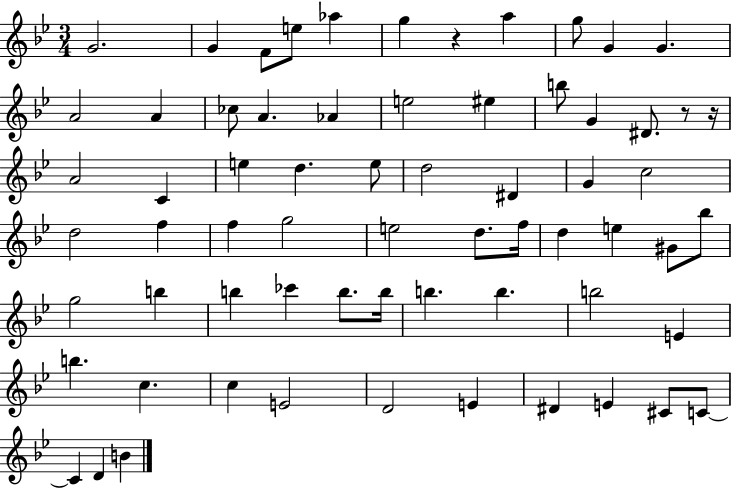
G4/h. G4/q F4/e E5/e Ab5/q G5/q R/q A5/q G5/e G4/q G4/q. A4/h A4/q Cb5/e A4/q. Ab4/q E5/h E#5/q B5/e G4/q D#4/e. R/e R/s A4/h C4/q E5/q D5/q. E5/e D5/h D#4/q G4/q C5/h D5/h F5/q F5/q G5/h E5/h D5/e. F5/s D5/q E5/q G#4/e Bb5/e G5/h B5/q B5/q Cb6/q B5/e. B5/s B5/q. B5/q. B5/h E4/q B5/q. C5/q. C5/q E4/h D4/h E4/q D#4/q E4/q C#4/e C4/e C4/q D4/q B4/q